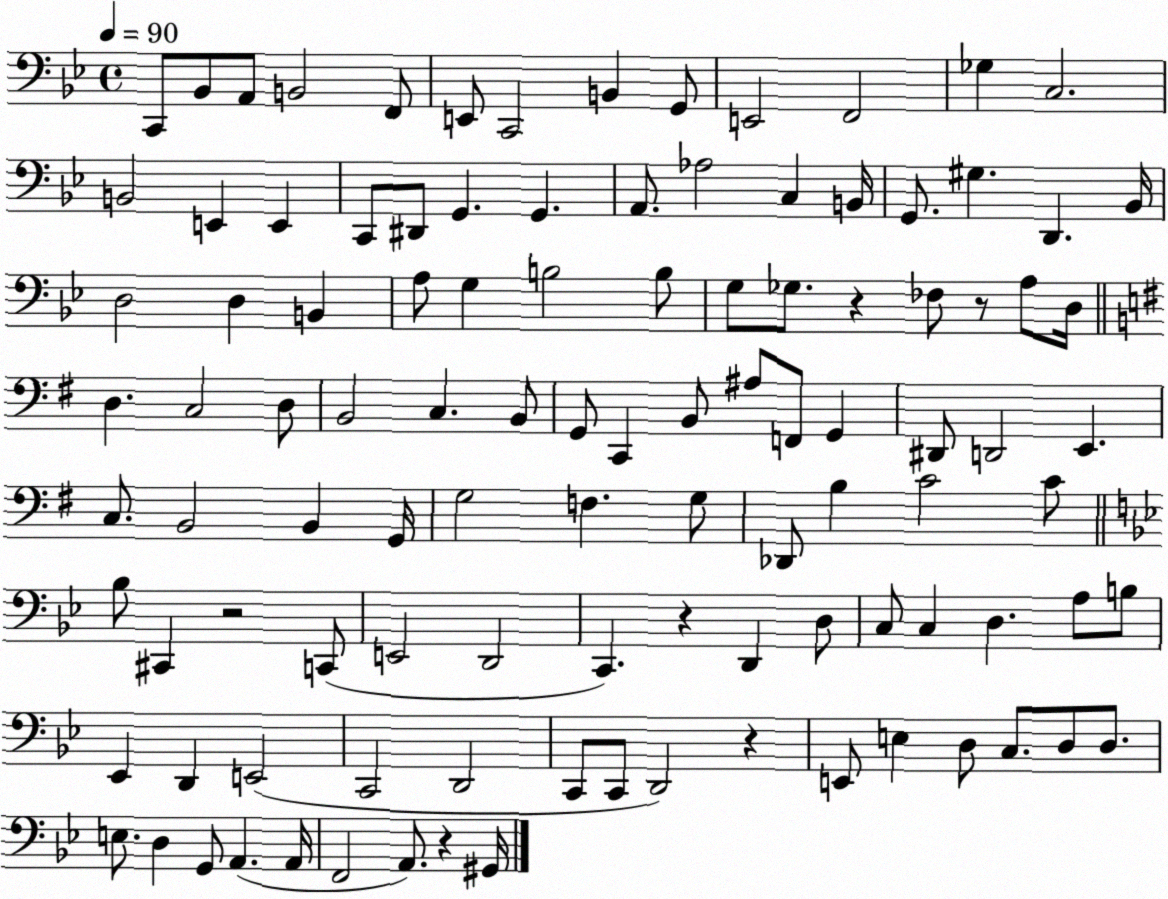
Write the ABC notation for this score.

X:1
T:
M:C
L:1/8
Q:1/4=90
K:Bb clef=bass
C,, B,, A,, =B,,4 F,, | =E,, C,,4 =B,,2 G,, | =E,,4 F,,4 | _G,2 C,6 |
=B,,4 =E,,2 =E,,2 | C,, ^D,, G,,3 G,,3 | A,,3/2 _A,4 C,2 =B,,/2 | G,,3/2 ^G,3 D,,3 B,,/2 |
D,4 D,2 =B,,2 | A, G,2 =B,4 =B, | G, _G,3/2 z2 _F, z A, D,/2 ||
K:G clef=bass
D,3 C,4 D, | B,,4 C,3 B,, | G,, C,,2 B,, ^A, =F,, G,,2 | ^D,, =D,,4 E,,3 |
C,3/2 B,,4 B,,2 G,,/2 | G,4 =F,3 G, | _D,, B,2 C4 C ||
K:Bb clef=bass
B, ^C,,2 z4 (=C,, | =E,,4 D,,4 | C,,3) z2 D,,2 D, | C, C,2 D,3 A, =B, |
E,,2 D,,2 (=E,,4 | C,,4 D,,4 | C,, C,, D,,4) z2 | =E,, =E,2 D, C,3/2 D, D,3/2 |
=E,3/2 D,2 G,, (A,,3 A,,/2 | F,,4 A,,3/2) z2 ^G,,/2 |]